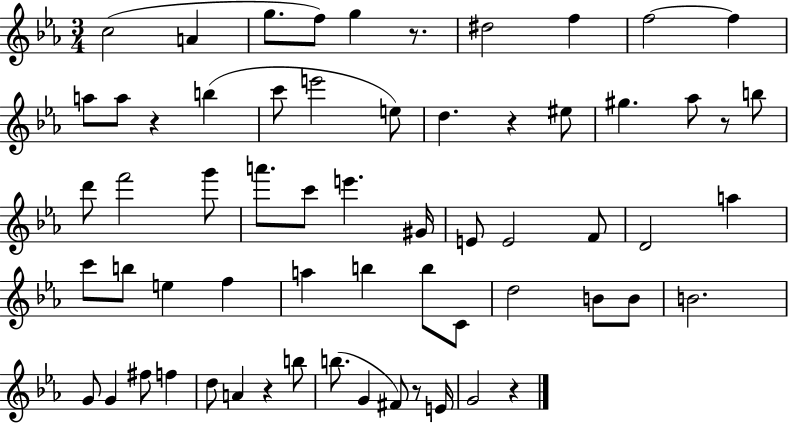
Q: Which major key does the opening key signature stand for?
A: Eb major